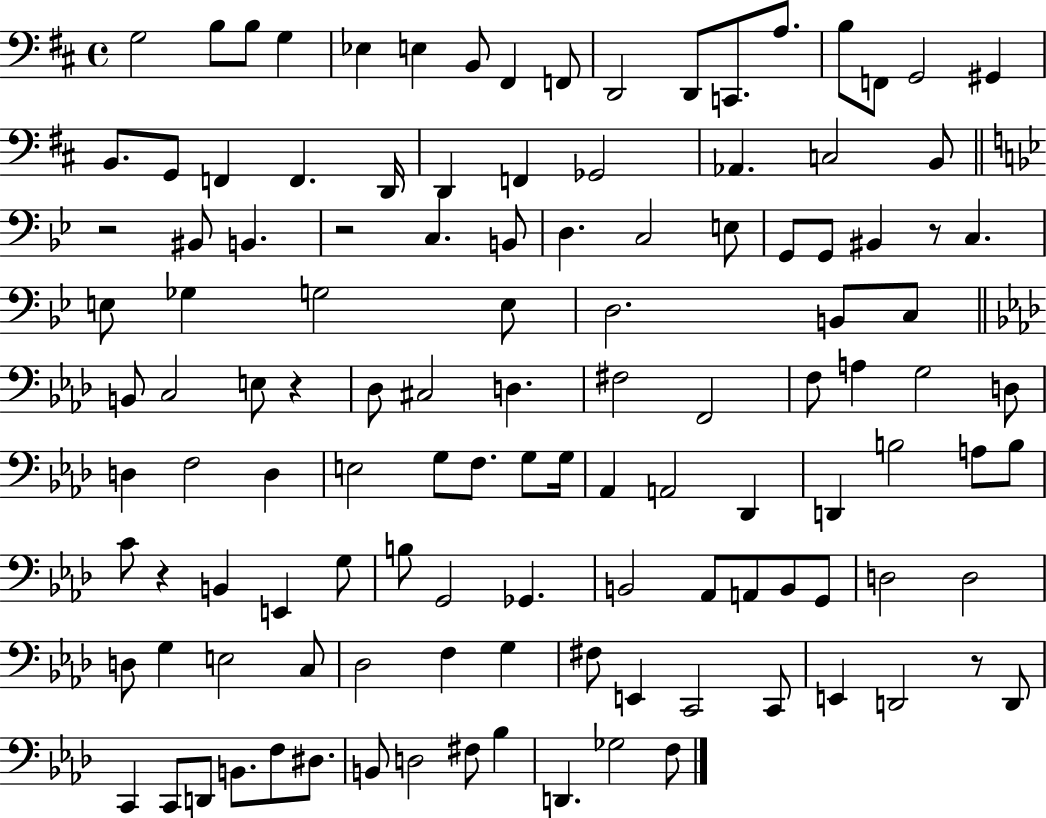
X:1
T:
M:C
L:1/8
K:D clef=bass
G,4 B, B, G,2 | _E,2 =E,2 B,, F,,2 =F,, | D,,4 D,, =C,,3/2 A,3/2 | B, =F,, G,,4 ^G,,2 |
B,,3/2 G,, =F,,2 =F,,3 D,,/2 | D,,2 =F,,2 _G,,4 | _A,,3 =C,4 B,, ||
K:Bb clef=bass
z4 ^B,, =B,,3 | z4 C,3 =B,, | D,3 C,4 =E, | G,, G,, ^B,,2 z C,3 |
=E, _G,2 =G,4 =E, | D,6 =B,, C, ||
K:Ab clef=bass
=B,, C,4 =E, z2 | D, ^C,4 =D,3 | ^F,4 =F,,4 | F, =A,2 G,4 =D, |
=D,2 F,4 =D,2 | =E,4 G, F,3/2 G, G,/2 | A,,2 =A,,4 D,,2 | =D,,2 =B,4 =A, =B, |
C z2 =B,,2 =E,,2 G, | =B, G,,4 _G,,3 | =B,,4 A,, =A,, =B,, G,, | =D,4 =D,4 |
=D, G,2 =E,4 C, | D,4 F,2 G,2 | ^F, =E,,2 C,,4 C,, | =E,,2 =D,,4 z =D,, |
C,,2 C,, =D,, =B,,3/2 F, ^D,3/2 | =B,, =D,4 ^F, _B,2 | =D,,3 _G,4 F, |]